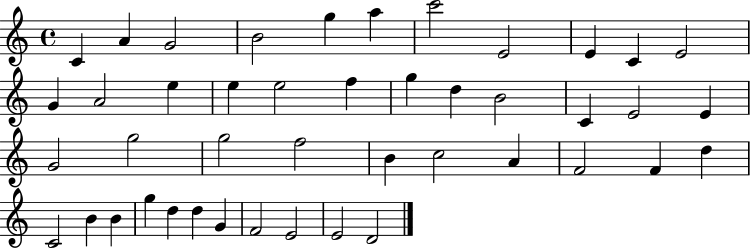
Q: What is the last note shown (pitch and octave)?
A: D4